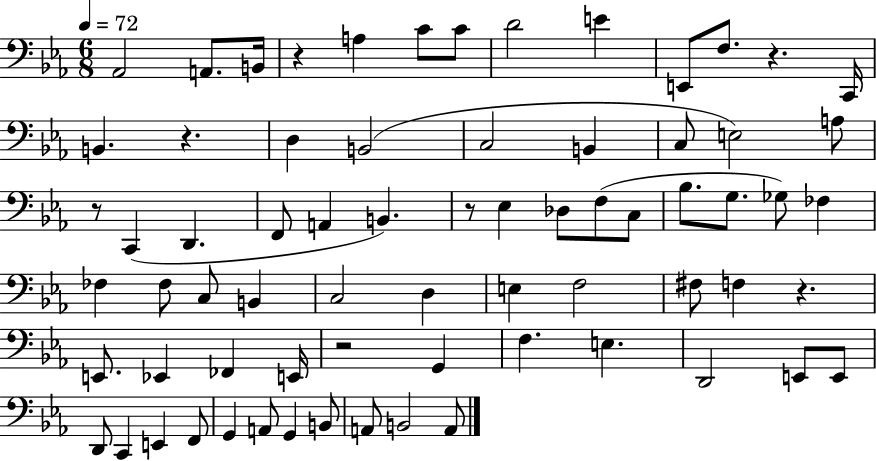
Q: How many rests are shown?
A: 7